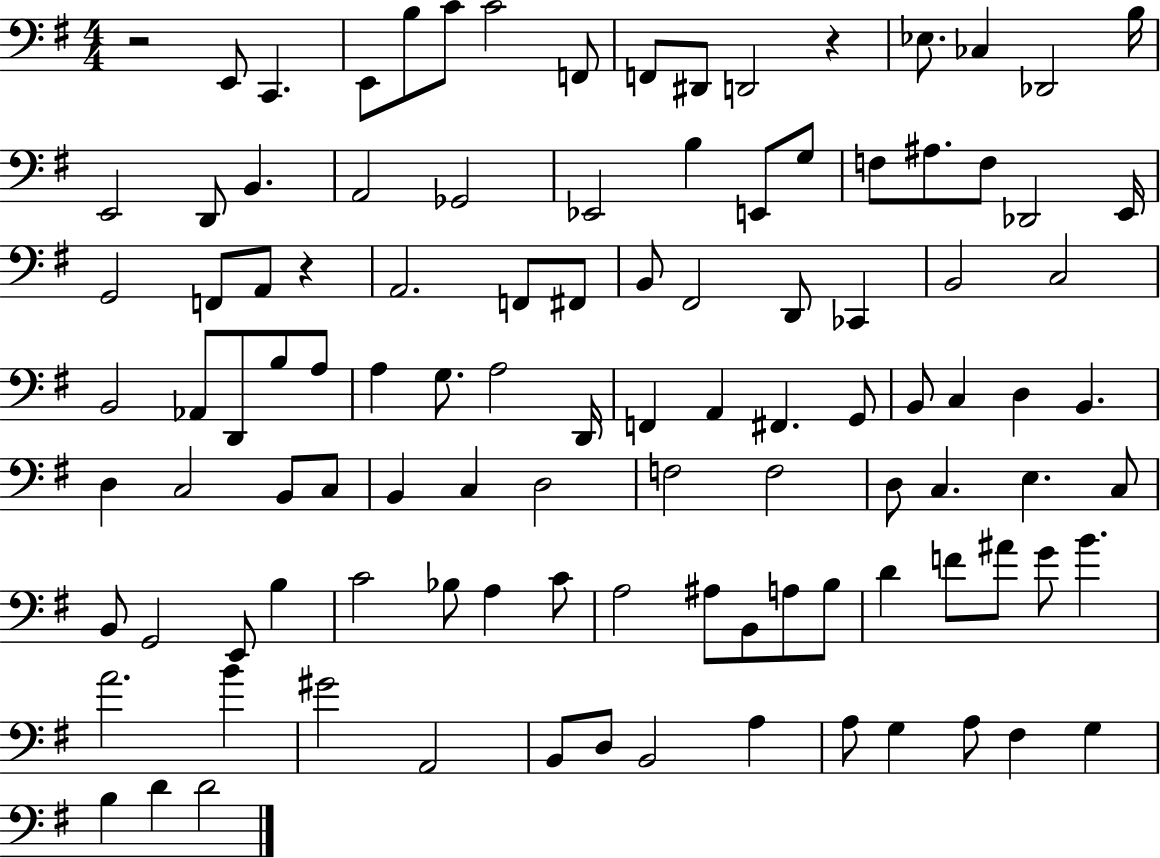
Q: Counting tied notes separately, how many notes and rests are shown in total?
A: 107